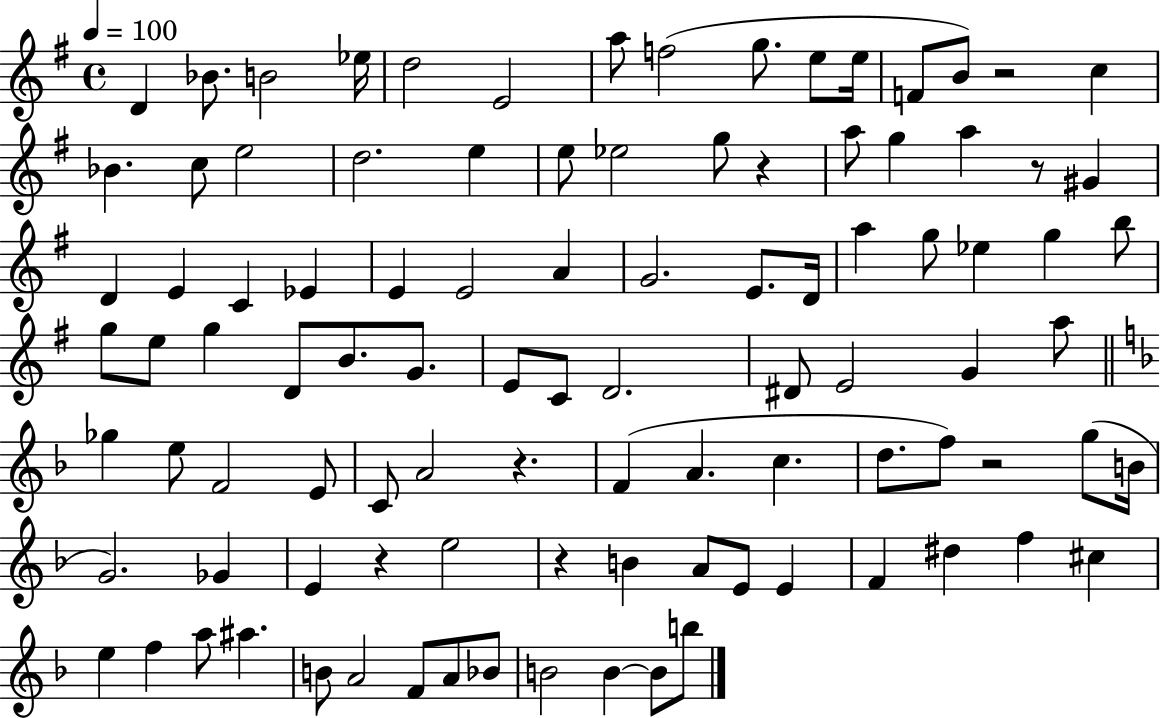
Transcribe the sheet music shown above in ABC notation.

X:1
T:
M:C
L:1/8
Q:1/4=100
K:G
D2 _B3/2 =B4 _e/2 | d4 E4 | a (=f4 g3/2 e e/2 | =F B) z4 c2 |
_B3 c e4 | d6 e2 | e _e4 g z2 | a g2 a2 z ^G2 |
D2 E2 C2 _E2 | E2 E4 A2 | G6 E3/2 D/2 | a2 g _e2 g2 b |
g e g2 D B3/2 G3/2 | E C D6 | ^D E4 G2 a ||
K:F
_g2 e F4 E | C A4 z3 | (F2 A3 c3 | d3/2 f) z4 (g =B/2 |
G6) _G2 | E2 z2 e4 | z2 =B2 A E E2 | F2 ^d2 f2 ^c2 |
e2 f2 a ^a3 | =B A4 F A _B | =B4 =B2- =B =b |]